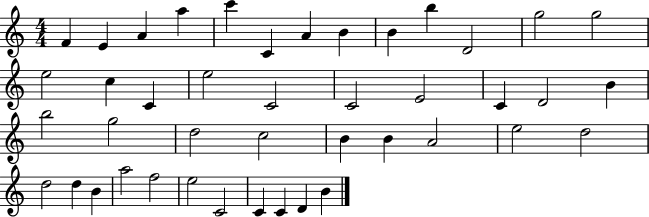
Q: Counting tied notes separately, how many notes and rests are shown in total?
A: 43